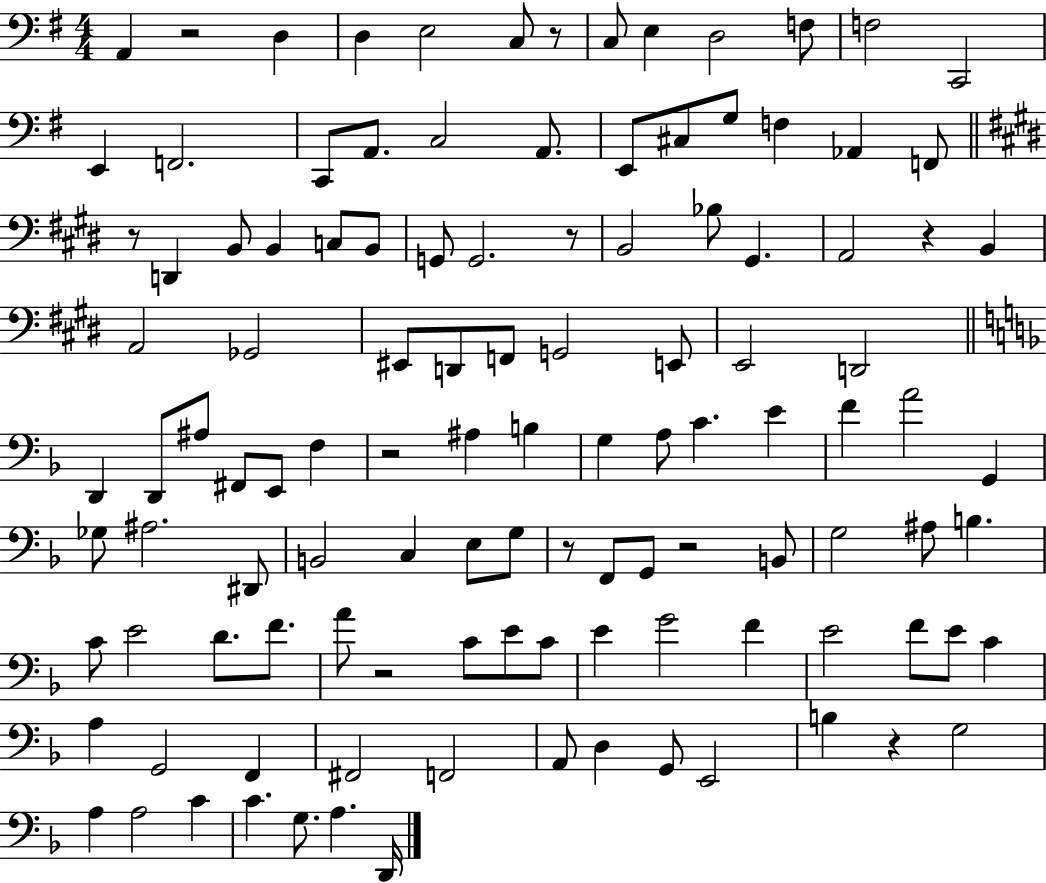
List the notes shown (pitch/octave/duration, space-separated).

A2/q R/h D3/q D3/q E3/h C3/e R/e C3/e E3/q D3/h F3/e F3/h C2/h E2/q F2/h. C2/e A2/e. C3/h A2/e. E2/e C#3/e G3/e F3/q Ab2/q F2/e R/e D2/q B2/e B2/q C3/e B2/e G2/e G2/h. R/e B2/h Bb3/e G#2/q. A2/h R/q B2/q A2/h Gb2/h E#2/e D2/e F2/e G2/h E2/e E2/h D2/h D2/q D2/e A#3/e F#2/e E2/e F3/q R/h A#3/q B3/q G3/q A3/e C4/q. E4/q F4/q A4/h G2/q Gb3/e A#3/h. D#2/e B2/h C3/q E3/e G3/e R/e F2/e G2/e R/h B2/e G3/h A#3/e B3/q. C4/e E4/h D4/e. F4/e. A4/e R/h C4/e E4/e C4/e E4/q G4/h F4/q E4/h F4/e E4/e C4/q A3/q G2/h F2/q F#2/h F2/h A2/e D3/q G2/e E2/h B3/q R/q G3/h A3/q A3/h C4/q C4/q. G3/e. A3/q. D2/s